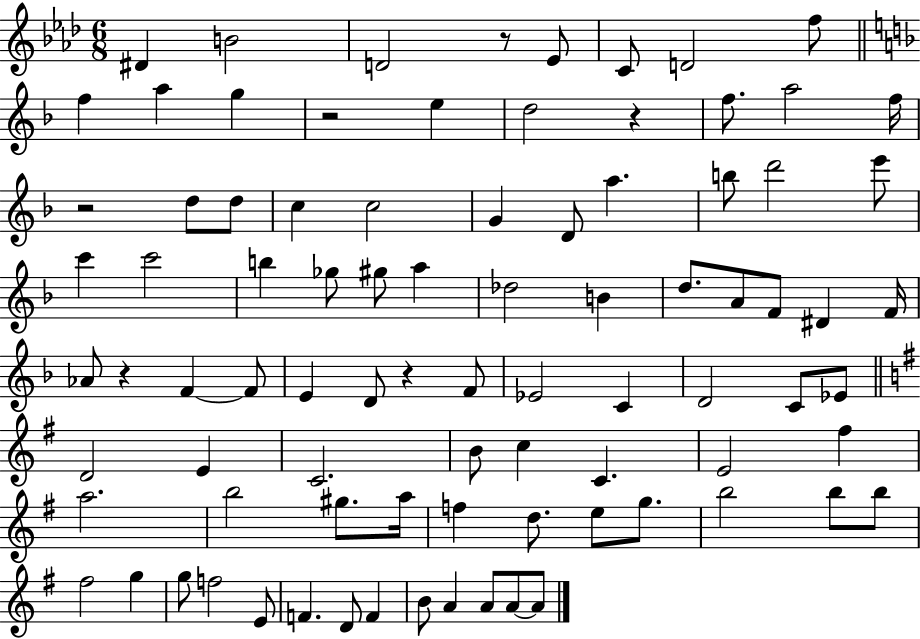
D#4/q B4/h D4/h R/e Eb4/e C4/e D4/h F5/e F5/q A5/q G5/q R/h E5/q D5/h R/q F5/e. A5/h F5/s R/h D5/e D5/e C5/q C5/h G4/q D4/e A5/q. B5/e D6/h E6/e C6/q C6/h B5/q Gb5/e G#5/e A5/q Db5/h B4/q D5/e. A4/e F4/e D#4/q F4/s Ab4/e R/q F4/q F4/e E4/q D4/e R/q F4/e Eb4/h C4/q D4/h C4/e Eb4/e D4/h E4/q C4/h. B4/e C5/q C4/q. E4/h F#5/q A5/h. B5/h G#5/e. A5/s F5/q D5/e. E5/e G5/e. B5/h B5/e B5/e F#5/h G5/q G5/e F5/h E4/e F4/q. D4/e F4/q B4/e A4/q A4/e A4/e A4/e